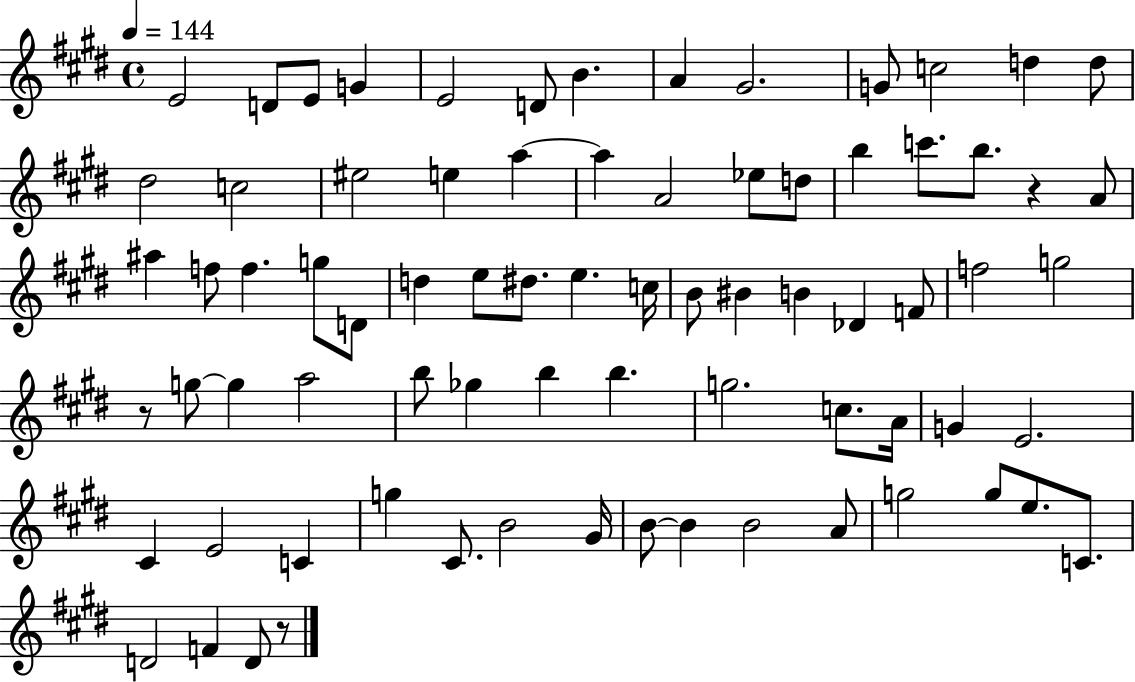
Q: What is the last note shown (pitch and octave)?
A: D4